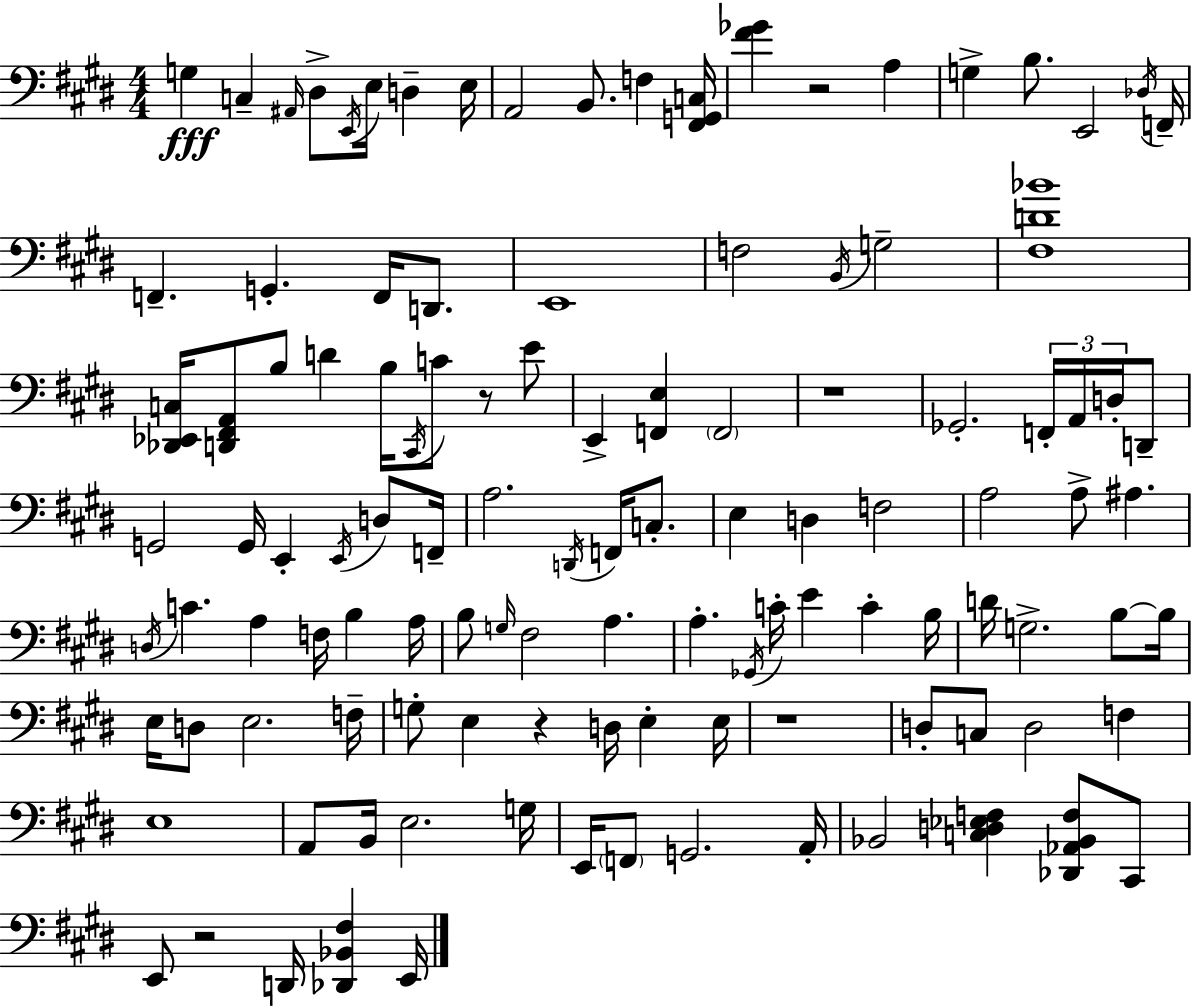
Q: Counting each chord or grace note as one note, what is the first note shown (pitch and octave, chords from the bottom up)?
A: G3